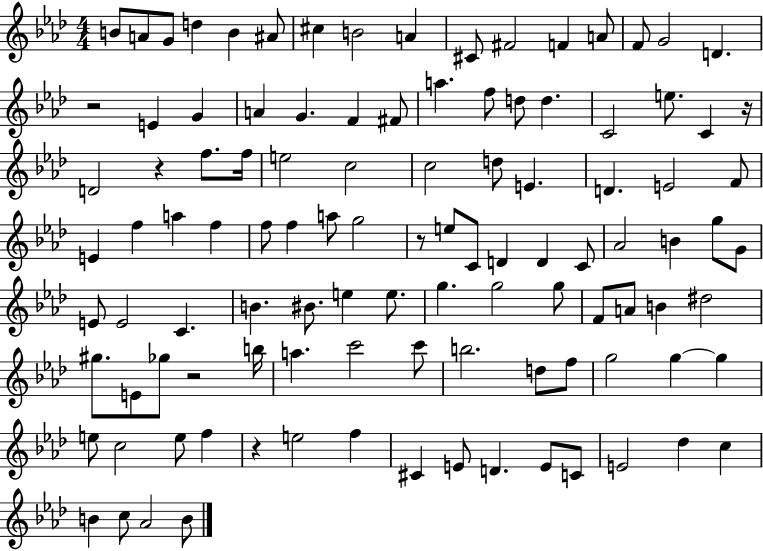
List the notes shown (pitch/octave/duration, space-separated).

B4/e A4/e G4/e D5/q B4/q A#4/e C#5/q B4/h A4/q C#4/e F#4/h F4/q A4/e F4/e G4/h D4/q. R/h E4/q G4/q A4/q G4/q. F4/q F#4/e A5/q. F5/e D5/e D5/q. C4/h E5/e. C4/q R/s D4/h R/q F5/e. F5/s E5/h C5/h C5/h D5/e E4/q. D4/q. E4/h F4/e E4/q F5/q A5/q F5/q F5/e F5/q A5/e G5/h R/e E5/e C4/e D4/q D4/q C4/e Ab4/h B4/q G5/e G4/e E4/e E4/h C4/q. B4/q. B#4/e. E5/q E5/e. G5/q. G5/h G5/e F4/e A4/e B4/q D#5/h G#5/e. E4/e Gb5/e R/h B5/s A5/q. C6/h C6/e B5/h. D5/e F5/e G5/h G5/q G5/q E5/e C5/h E5/e F5/q R/q E5/h F5/q C#4/q E4/e D4/q. E4/e C4/e E4/h Db5/q C5/q B4/q C5/e Ab4/h B4/e